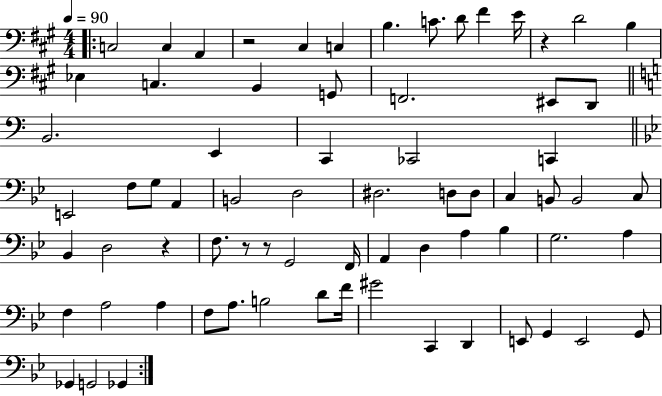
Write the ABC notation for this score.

X:1
T:
M:4/4
L:1/8
Q:1/4=90
K:A clef=bass
|: =C,4 =C,2 A,,2 | z4 C,2 =C,2 | B,3 =C3/2 D F2 E/2 | z2 D4 B,2 |
_E,2 =C,3 B,,2 =G,, | =F,,6 ^E,, D,, ||
K:C clef=bass
B,,6 E,,2 | C,,2 _C,,4 =C,,2 ||
K:Bb clef=bass
=E,,4 F, G, A,,2 | =B,,4 D,4 | ^D,6 =D, =D, | C,2 =B,, =B,,4 C, |
B,,2 D,4 z2 | F,3/2 z z G,,4 F,,/2 | A,,2 D,2 A,2 B,2 | G,6 A,2 |
F,2 A,4 A,2 | F, A,3/2 =B,4 D F/2 | ^G4 C,,2 D,,2 | =E,, G,,2 =E,,4 G,, |
_G,,2 =G,,4 _G,,2 :|